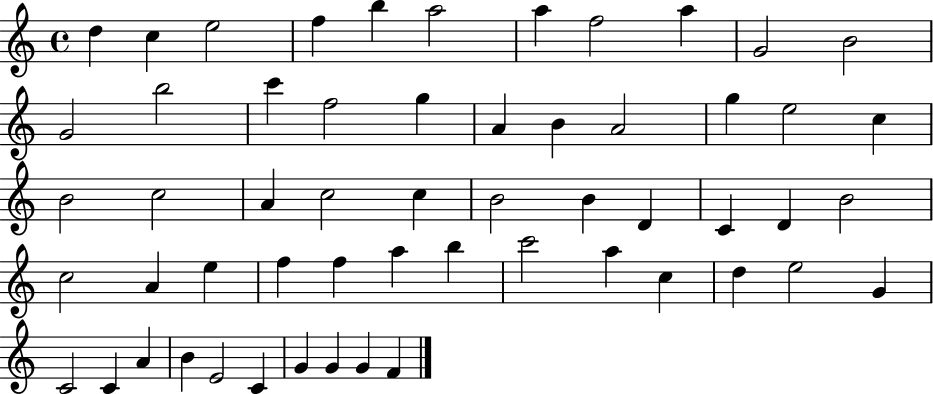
{
  \clef treble
  \time 4/4
  \defaultTimeSignature
  \key c \major
  d''4 c''4 e''2 | f''4 b''4 a''2 | a''4 f''2 a''4 | g'2 b'2 | \break g'2 b''2 | c'''4 f''2 g''4 | a'4 b'4 a'2 | g''4 e''2 c''4 | \break b'2 c''2 | a'4 c''2 c''4 | b'2 b'4 d'4 | c'4 d'4 b'2 | \break c''2 a'4 e''4 | f''4 f''4 a''4 b''4 | c'''2 a''4 c''4 | d''4 e''2 g'4 | \break c'2 c'4 a'4 | b'4 e'2 c'4 | g'4 g'4 g'4 f'4 | \bar "|."
}